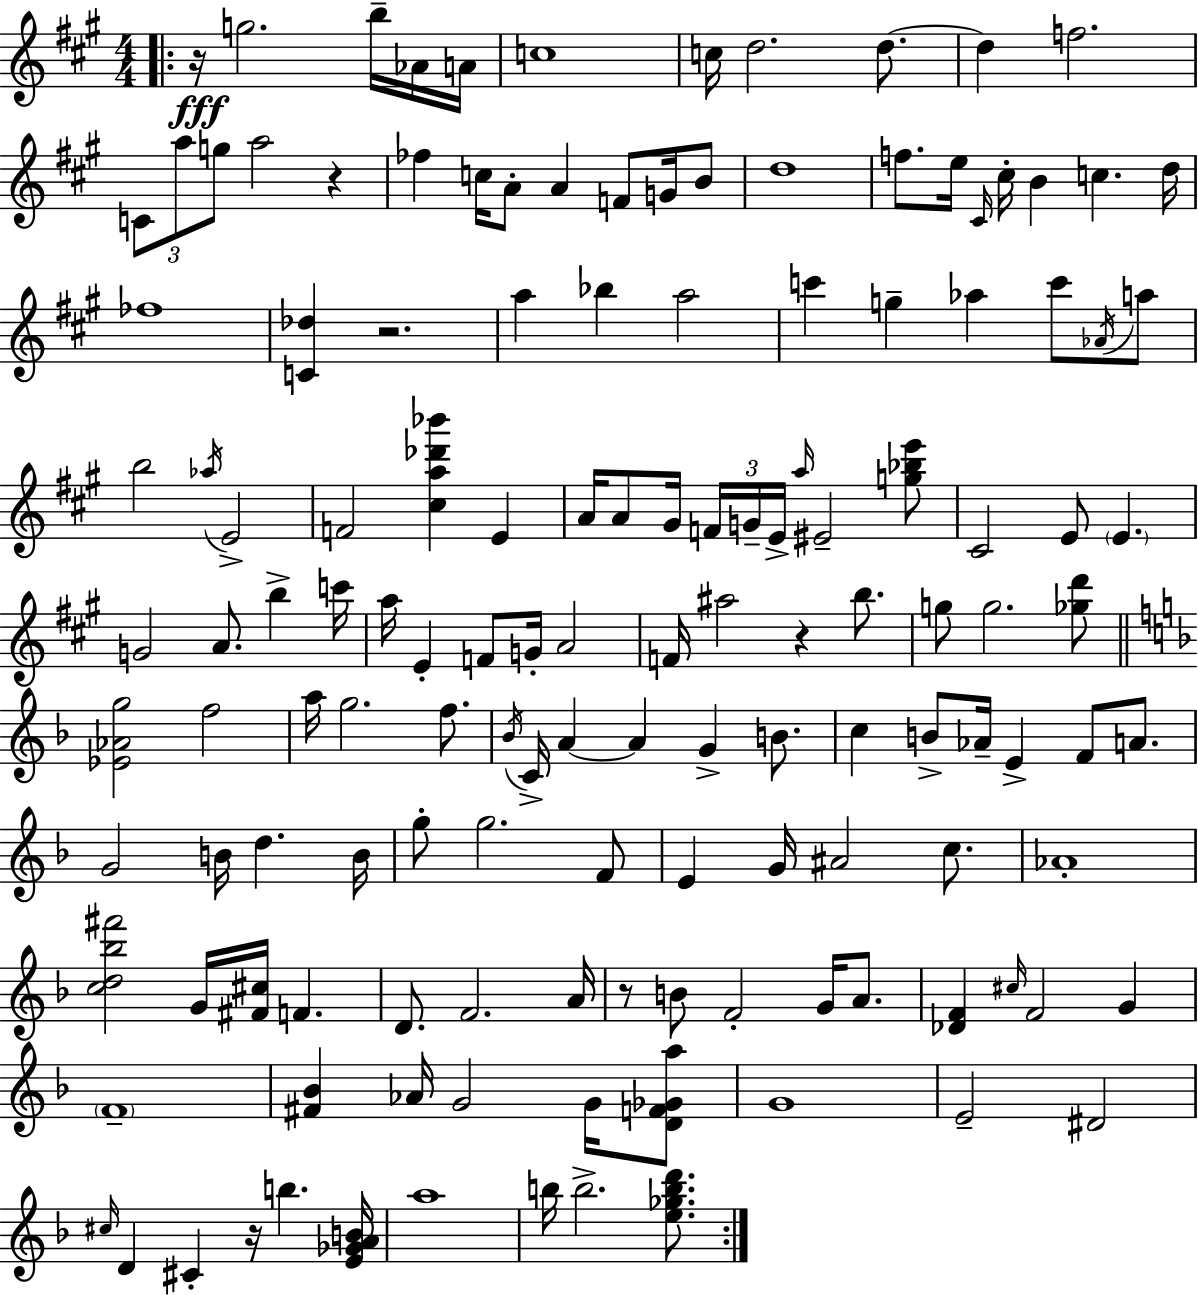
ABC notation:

X:1
T:
M:4/4
L:1/8
K:A
|: !fff!z/2 =g6 !tenuto!b/2 _A/2 =A/2 | =c8 | =c/2 d6 d3/2- | d2 =f6 |
(3=C a =g a4 z2 | _f2 =c/2 .A A2 =F =G/2 B | d8 | =f3/2 e/2 {C/2} .c/2 B2 =c3 d/2 |
_f8 | [=C_d]2 z6 | a2 _b2 a4 | =c'2 !tenuto!=g2 _a2 =c' {/_A/2} =a |
b4 {/_a/2} !accent!E4 | =F4 [ca_d'_b']2 E2 | A/2 A G/2 (3=F/2 !tenuto!=G/2 !accent!E/2 {a/2} !tenuto!^E4 [=g_b=e'] | C4 E E3 |
=G4 A3/2 !accent!b2 =c'/2 | a/2 .E2 =F .=G/2 A4 | =F/2 ^a4 z2 b3/2 | =g =g6 [_gd'] ||
K:Dm
[_E_Ag]4 f4 | a/2 g6 f3/2 | {/B/2} !accent!C/2 A2- A2 !accent!G2 =B3/2 | c2 !accent!=B !tenuto!_A/2 !accent!E2 F =A3/2 |
G4 =B/2 d3 =B/2 | .g g6 F | E2 G/2 ^A4 c3/2 | ._A8 |
[cdb^f']4 G/2 [^F^c]/2 =F3 | D3/2 F6 A/2 | z =B .F4 G/2 A3/2 | [_DF]2 {^c/2} F4 G2 |
!tenuto!F8 | [^FB]2 _A/2 G4 G/2 [D=F_G=a] | G8 | !tenuto!E4 ^D4 |
{^c/2} D2 .^C2 z/2 =b3 [E_GA=B]/2 | a8 | =b/2 !accent!=b6 [e_g=bd']3/2 :|